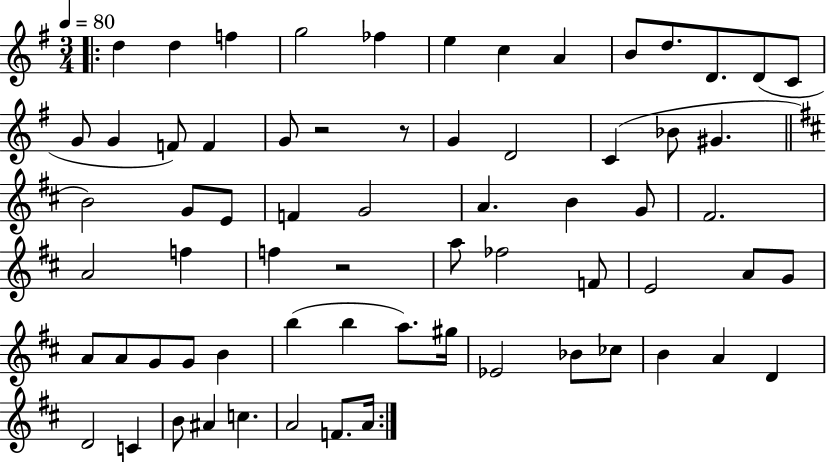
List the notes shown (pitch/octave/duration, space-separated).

D5/q D5/q F5/q G5/h Fb5/q E5/q C5/q A4/q B4/e D5/e. D4/e. D4/e C4/e G4/e G4/q F4/e F4/q G4/e R/h R/e G4/q D4/h C4/q Bb4/e G#4/q. B4/h G4/e E4/e F4/q G4/h A4/q. B4/q G4/e F#4/h. A4/h F5/q F5/q R/h A5/e Fb5/h F4/e E4/h A4/e G4/e A4/e A4/e G4/e G4/e B4/q B5/q B5/q A5/e. G#5/s Eb4/h Bb4/e Cb5/e B4/q A4/q D4/q D4/h C4/q B4/e A#4/q C5/q. A4/h F4/e. A4/s